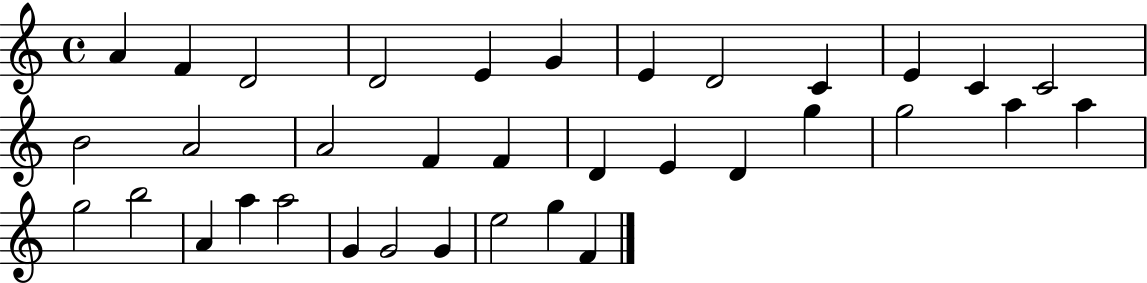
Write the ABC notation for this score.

X:1
T:
M:C
L:1/8
K:C
A2 F2 D4 | D4 E2 G2 | E2 D4 C2 | E2 C2 C4 |
B4 A4 | A4 F2 F2 | D2 E2 D2 g2 | g4 a2 a2 |
g4 b4 | A2 a2 a4 | G2 G4 G2 | e4 g2 F2 |]